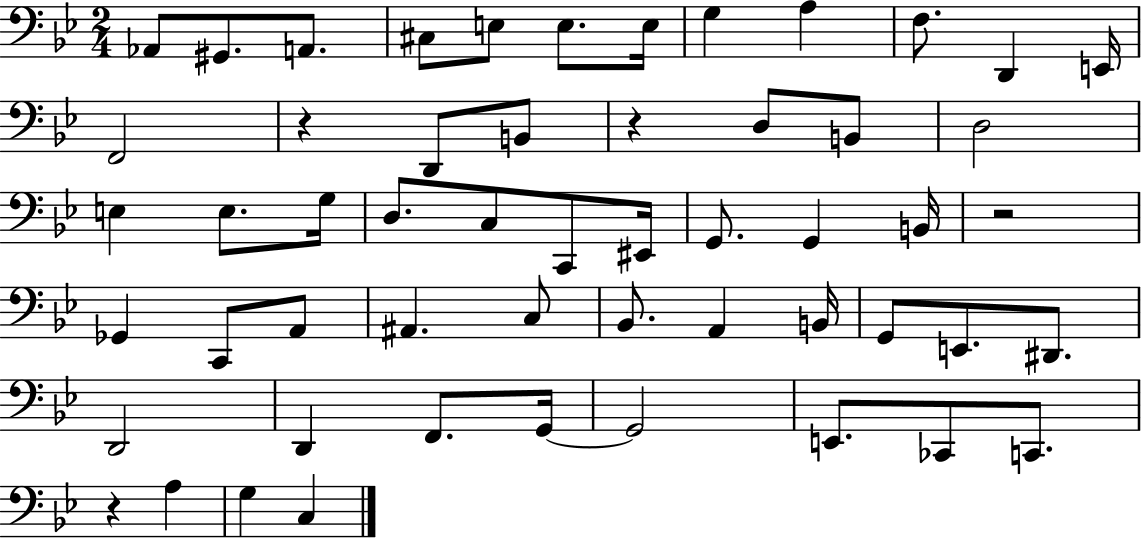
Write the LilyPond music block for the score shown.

{
  \clef bass
  \numericTimeSignature
  \time 2/4
  \key bes \major
  aes,8 gis,8. a,8. | cis8 e8 e8. e16 | g4 a4 | f8. d,4 e,16 | \break f,2 | r4 d,8 b,8 | r4 d8 b,8 | d2 | \break e4 e8. g16 | d8. c8 c,8 eis,16 | g,8. g,4 b,16 | r2 | \break ges,4 c,8 a,8 | ais,4. c8 | bes,8. a,4 b,16 | g,8 e,8. dis,8. | \break d,2 | d,4 f,8. g,16~ | g,2 | e,8. ces,8 c,8. | \break r4 a4 | g4 c4 | \bar "|."
}